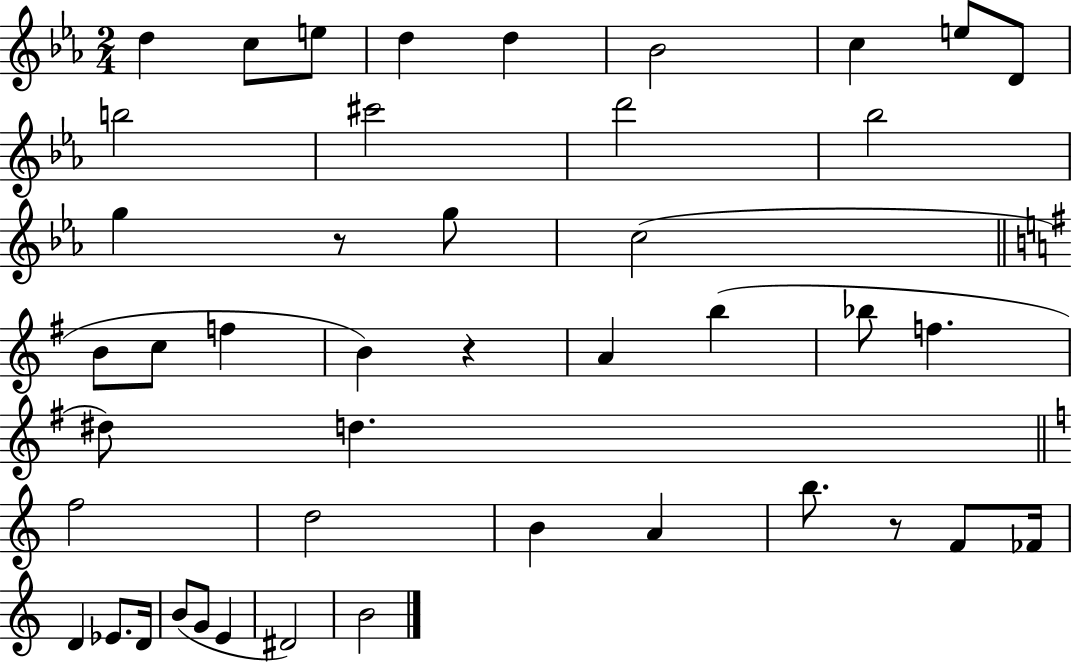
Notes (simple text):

D5/q C5/e E5/e D5/q D5/q Bb4/h C5/q E5/e D4/e B5/h C#6/h D6/h Bb5/h G5/q R/e G5/e C5/h B4/e C5/e F5/q B4/q R/q A4/q B5/q Bb5/e F5/q. D#5/e D5/q. F5/h D5/h B4/q A4/q B5/e. R/e F4/e Fb4/s D4/q Eb4/e. D4/s B4/e G4/e E4/q D#4/h B4/h